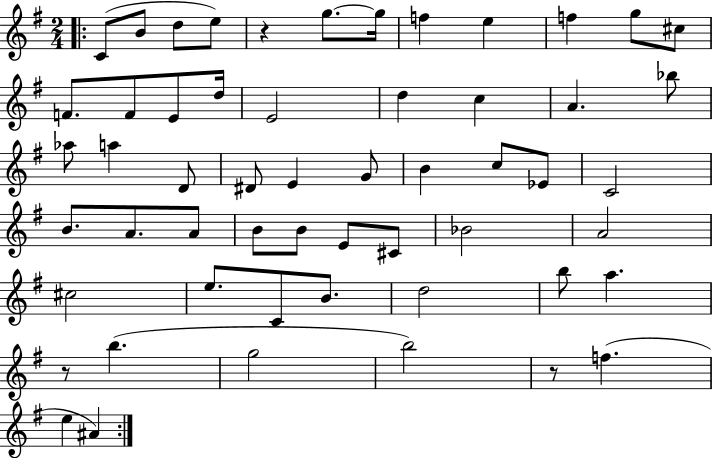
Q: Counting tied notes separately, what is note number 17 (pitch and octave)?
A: D5